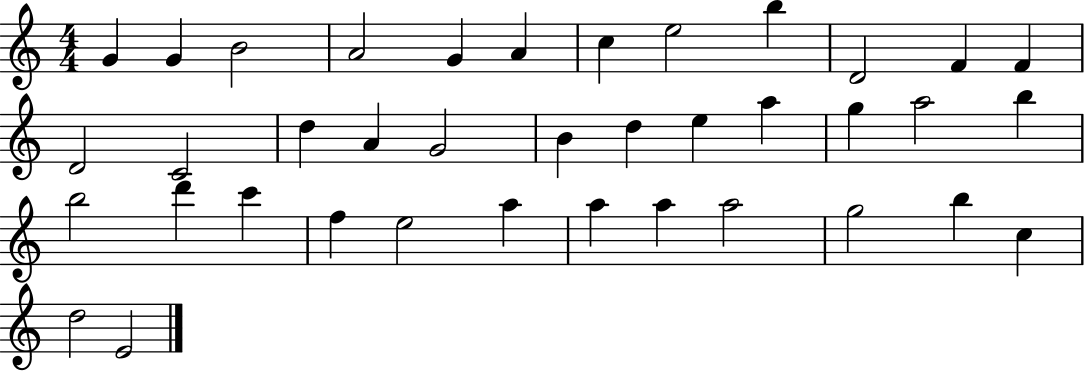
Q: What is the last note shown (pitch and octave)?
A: E4